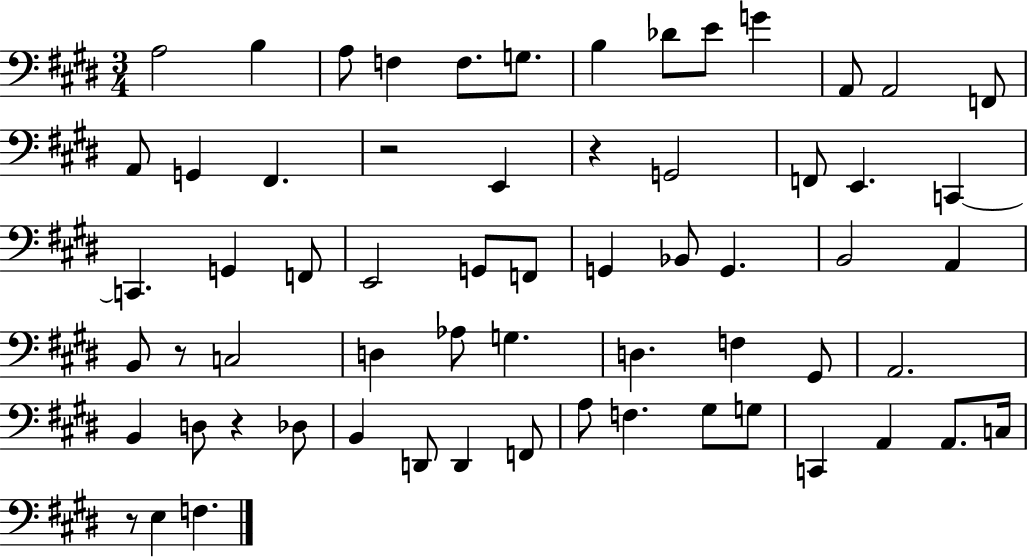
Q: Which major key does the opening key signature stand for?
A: E major